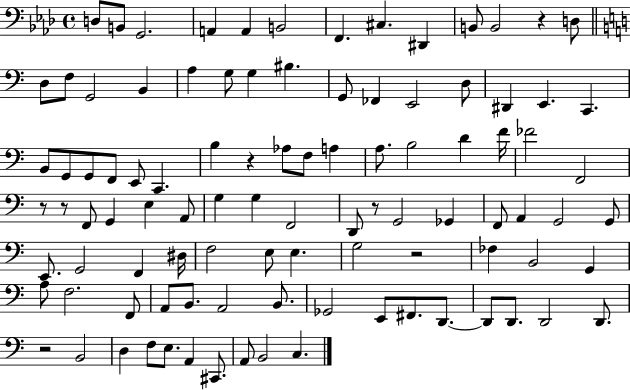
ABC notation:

X:1
T:
M:C
L:1/8
K:Ab clef=bass
=D, =B,, G,,6 | =A,,2 =A,,2 =B,,4 | F,,3 ^C,3 ^D,,2 | =B,, =B,,4 z2 =D, ||
K:C clef=bass
D, F, G,,4 B,,2 | A,2 G, G,2 ^B,3 | G,, _F,,2 E,,4 D, | ^D,,2 E,,3 C,,3 |
B,, G,, G,, F,, E,, C,,3 | B,2 z2 _A, F, =A,2 | A,3/2 B,4 D2 F/2 | _F4 =F,,4 |
z z F,, G,,2 E,2 A,, | G,2 G,2 F,,4 | D,, z G,,4 _G,,2 | F,, A,,2 G,,4 G,, |
E,,3/2 G,,4 F,,2 ^D,/2 | F,4 E, E,3 | G,4 z4 | _F,2 B,,4 G,,2 |
A, F,6 F,, | A,, B,,3/2 A,,4 B,,3/2 | _G,,4 E,, ^F,,3/2 D,,3/2- | D,, D,,3/2 D,,4 D,,3/2 |
z4 B,,4 | D,2 F, E,3/2 A,,2 ^C,,3/2 | A,, B,,4 C,3 |]